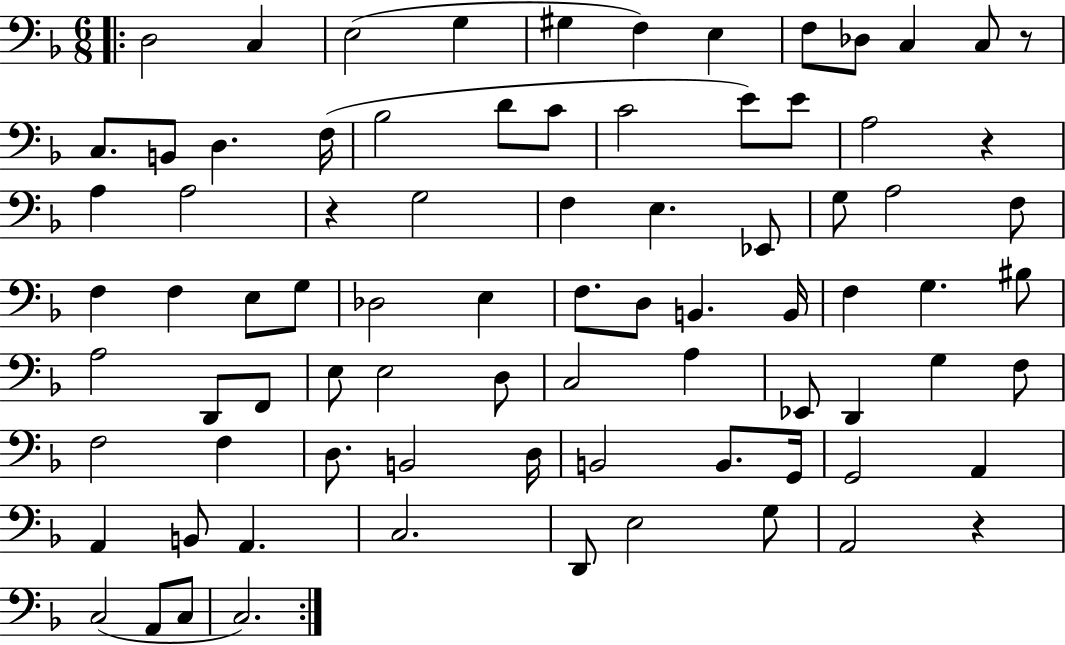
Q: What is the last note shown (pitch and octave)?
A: C3